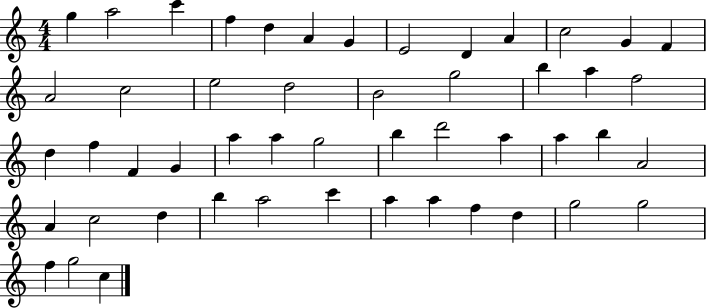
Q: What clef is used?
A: treble